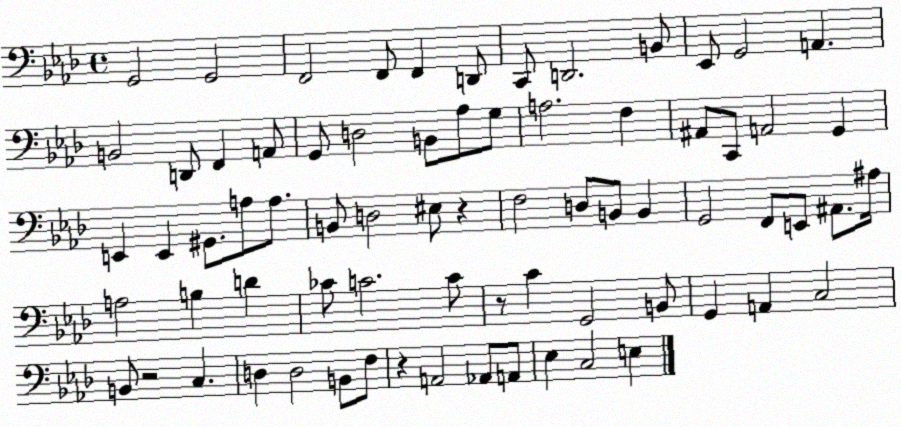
X:1
T:
M:C
L:1/8
K:Ab clef=bass
G,,4 G,,4 | F,,4 F,, F,,2 =D,, | C,, =D,,6 =B,, | E,, G,,4 =A,,3 |
=B,,4 =D,, F,,2 =A,, | G,, =D,4 =B,, A, G, | =A,6 F,2 | ^A,, C,, =A,,4 G,,2 |
=E,,2 =E,,2 ^G,,3/2 =A, =A,3/2 | =B,, =D,4 ^E, z2 | F,4 =D, =B,, =B,,2 | G,,4 F,, =E,, ^A,,3/2 ^A,/2 |
=A,4 =B,2 =D2 | _C =C6 =C | z C2 G,,4 =B,, | G,,2 =A,,2 C,4 |
=B,, z4 C,3 | =D,2 =D,4 =B,, F, | z2 =A,,4 _A,, =A,, | E,2 C,4 =E,2 |]